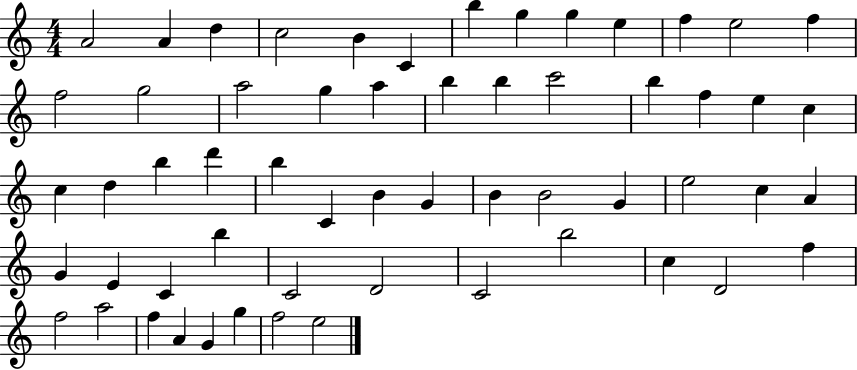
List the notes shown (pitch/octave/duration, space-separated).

A4/h A4/q D5/q C5/h B4/q C4/q B5/q G5/q G5/q E5/q F5/q E5/h F5/q F5/h G5/h A5/h G5/q A5/q B5/q B5/q C6/h B5/q F5/q E5/q C5/q C5/q D5/q B5/q D6/q B5/q C4/q B4/q G4/q B4/q B4/h G4/q E5/h C5/q A4/q G4/q E4/q C4/q B5/q C4/h D4/h C4/h B5/h C5/q D4/h F5/q F5/h A5/h F5/q A4/q G4/q G5/q F5/h E5/h